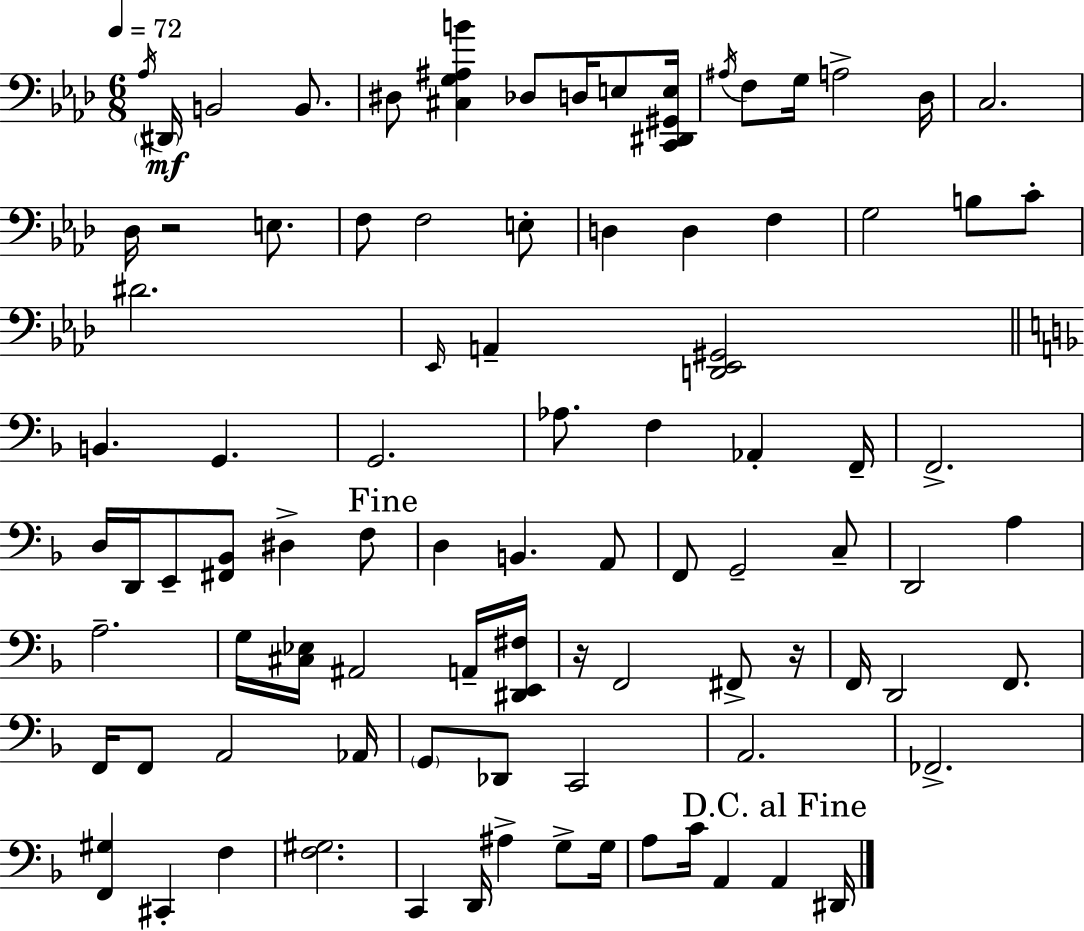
{Ab3/s} D#2/s B2/h B2/e. D#3/e [C#3,G3,A#3,B4]/q Db3/e D3/s E3/e [C2,D#2,G#2,E3]/s {A#3/s} F3/e G3/s A3/h Db3/s C3/h. Db3/s R/h E3/e. F3/e F3/h E3/e D3/q D3/q F3/q G3/h B3/e C4/e D#4/h. {Eb2/s} A2/q [D2,Eb2,G#2]/h B2/q. G2/q. G2/h. Ab3/e. F3/q Ab2/q F2/s F2/h. D3/s D2/s E2/e [F#2,Bb2]/e D#3/q F3/e D3/q B2/q. A2/e F2/e G2/h C3/e D2/h A3/q A3/h. G3/s [C#3,Eb3]/s A#2/h A2/s [D#2,E2,F#3]/s R/s F2/h F#2/e R/s F2/s D2/h F2/e. F2/s F2/e A2/h Ab2/s G2/e Db2/e C2/h A2/h. Fb2/h. [F2,G#3]/q C#2/q F3/q [F3,G#3]/h. C2/q D2/s A#3/q G3/e G3/s A3/e C4/s A2/q A2/q D#2/s